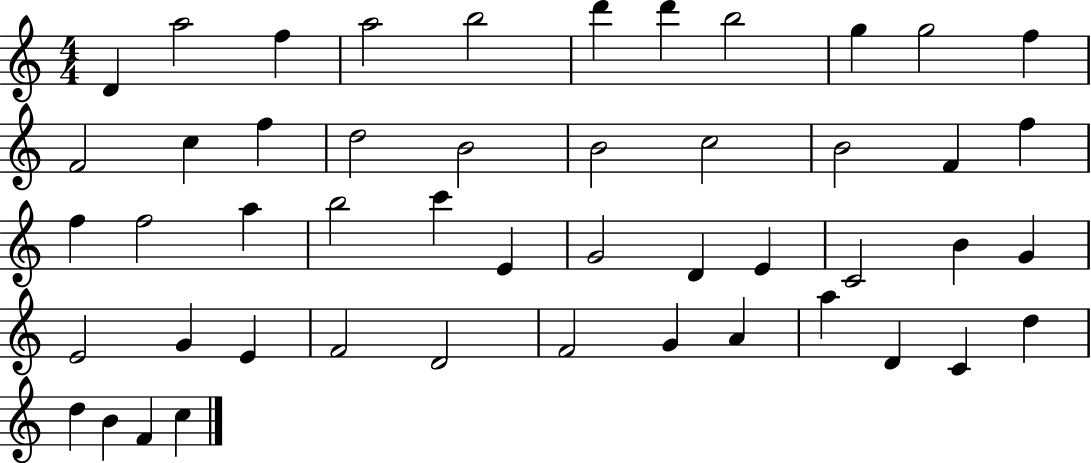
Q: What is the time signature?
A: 4/4